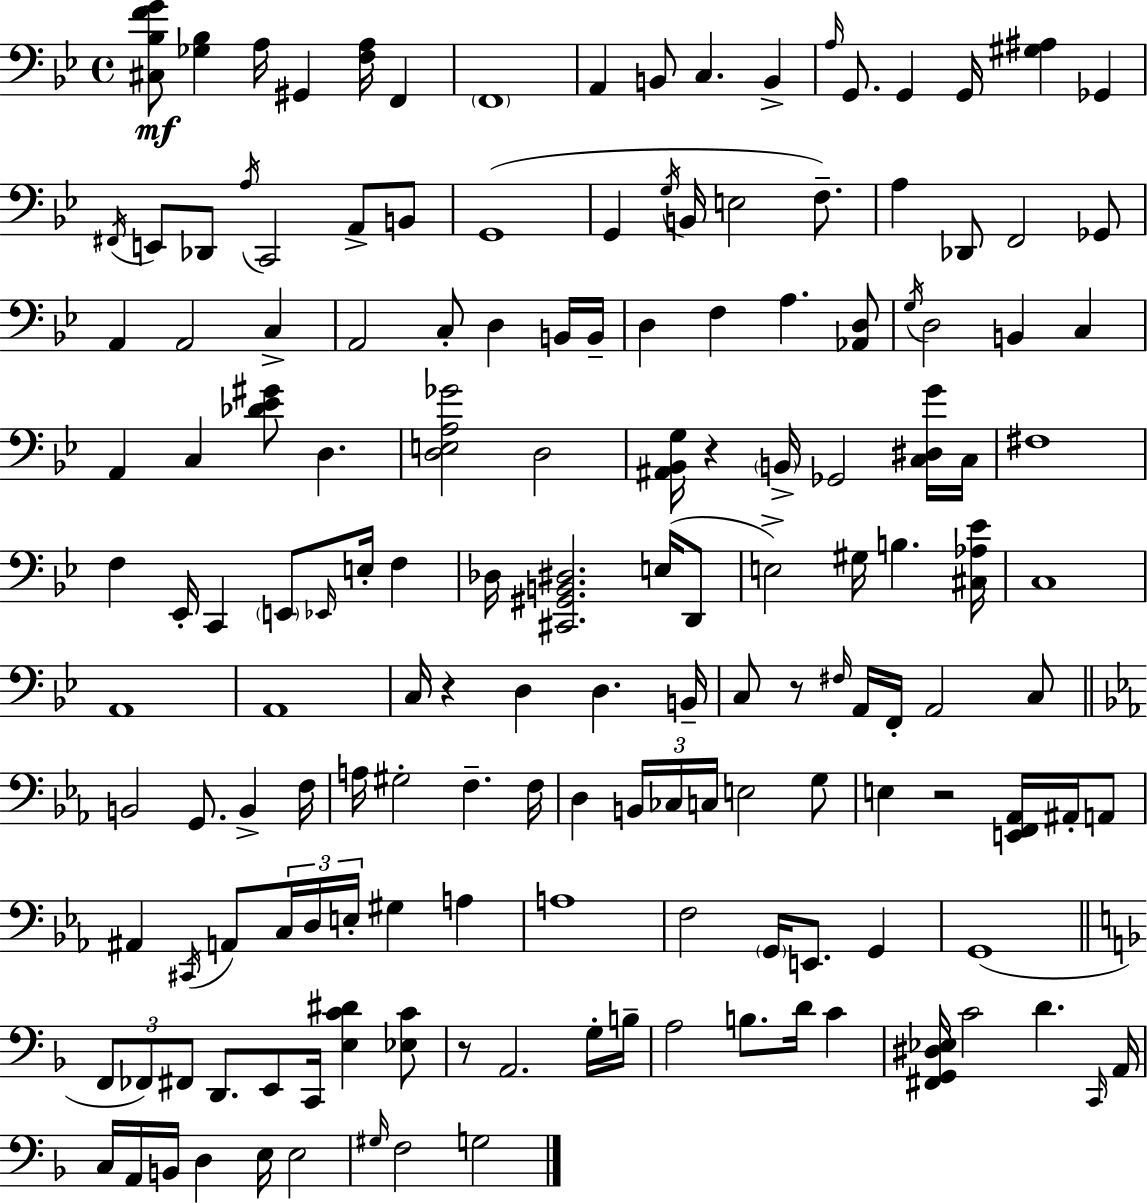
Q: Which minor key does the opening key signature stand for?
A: G minor